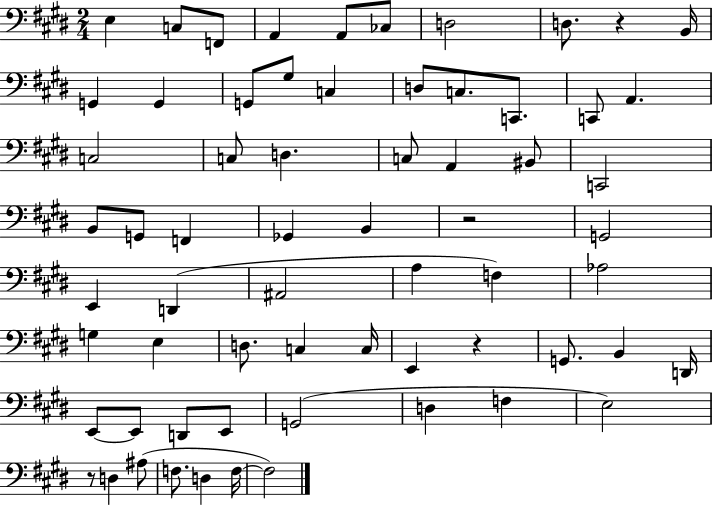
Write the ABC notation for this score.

X:1
T:
M:2/4
L:1/8
K:E clef=bass
E,2 =C, =F,, | A,,2 A,, _C, | =D,4 | =D,3/2 z2 B,,/2 |
=G,,2 =G,,2 | =G,, ^G, =C,2 | =D, =C,3/2 =C,,3/2 | =C,, A,,3 |
=C,4 | =C, =D,3 | =C, A,,2 ^B,, | =C,,4 |
B,, =G,, =F,,2 | _G,,2 B,,2 | z4 | =G,,4 |
E,,2 (=D,,2 | ^A,,4 | A,2 =F,2) | _A,4 |
=G,2 E,2 | =D,3/2 =C,2 =C,/2 | E,,2 z2 | =G,,3/2 B,,2 =D,,/2 |
E,,- E,, =D,, E,, | (=G,,4 | =D,2 =F,2 | E,4) |
z =D,2 (^A, | =F,3/2 =D,2 =F,/2- | =F,4) |]